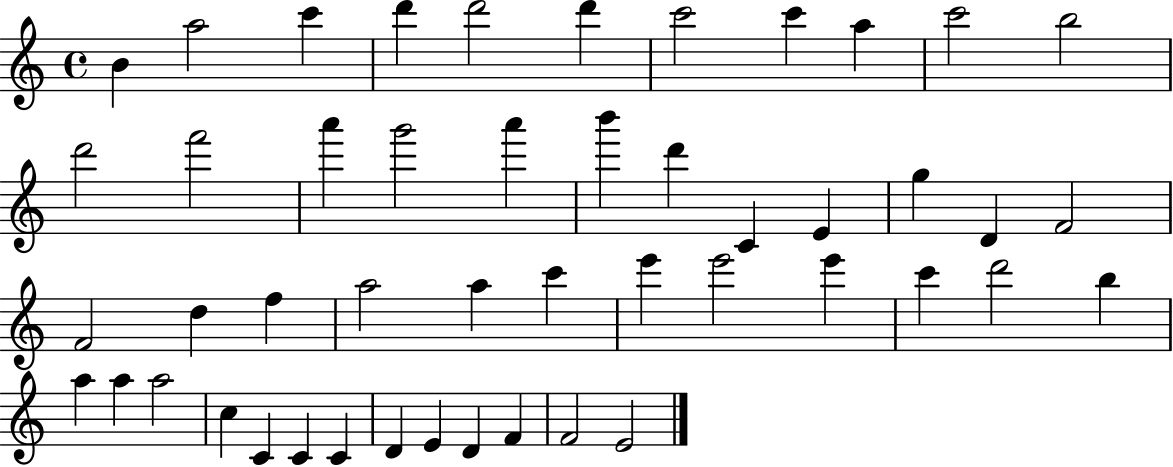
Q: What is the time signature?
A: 4/4